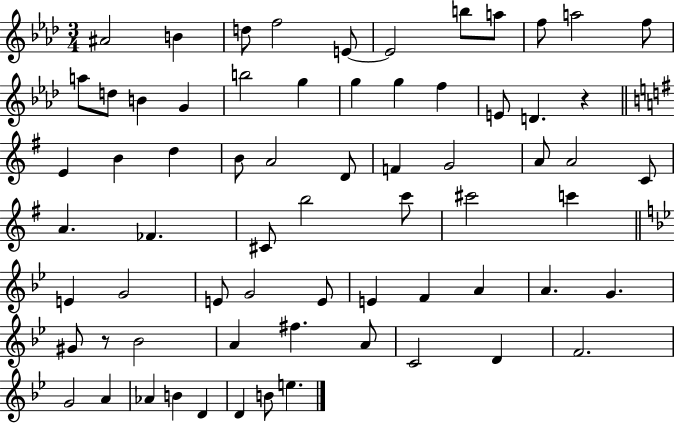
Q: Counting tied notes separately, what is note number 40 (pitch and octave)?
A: C6